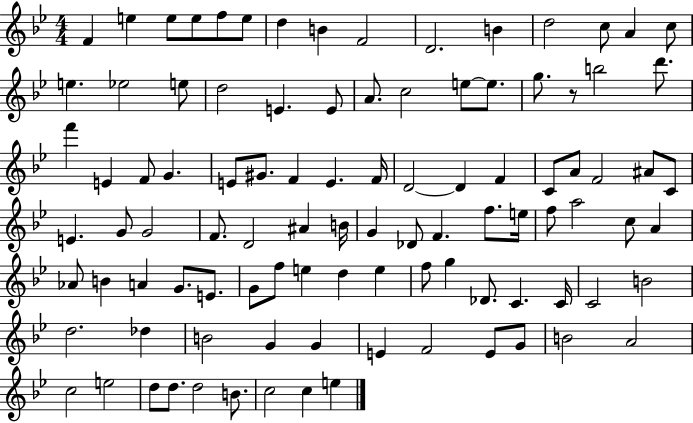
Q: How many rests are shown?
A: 1